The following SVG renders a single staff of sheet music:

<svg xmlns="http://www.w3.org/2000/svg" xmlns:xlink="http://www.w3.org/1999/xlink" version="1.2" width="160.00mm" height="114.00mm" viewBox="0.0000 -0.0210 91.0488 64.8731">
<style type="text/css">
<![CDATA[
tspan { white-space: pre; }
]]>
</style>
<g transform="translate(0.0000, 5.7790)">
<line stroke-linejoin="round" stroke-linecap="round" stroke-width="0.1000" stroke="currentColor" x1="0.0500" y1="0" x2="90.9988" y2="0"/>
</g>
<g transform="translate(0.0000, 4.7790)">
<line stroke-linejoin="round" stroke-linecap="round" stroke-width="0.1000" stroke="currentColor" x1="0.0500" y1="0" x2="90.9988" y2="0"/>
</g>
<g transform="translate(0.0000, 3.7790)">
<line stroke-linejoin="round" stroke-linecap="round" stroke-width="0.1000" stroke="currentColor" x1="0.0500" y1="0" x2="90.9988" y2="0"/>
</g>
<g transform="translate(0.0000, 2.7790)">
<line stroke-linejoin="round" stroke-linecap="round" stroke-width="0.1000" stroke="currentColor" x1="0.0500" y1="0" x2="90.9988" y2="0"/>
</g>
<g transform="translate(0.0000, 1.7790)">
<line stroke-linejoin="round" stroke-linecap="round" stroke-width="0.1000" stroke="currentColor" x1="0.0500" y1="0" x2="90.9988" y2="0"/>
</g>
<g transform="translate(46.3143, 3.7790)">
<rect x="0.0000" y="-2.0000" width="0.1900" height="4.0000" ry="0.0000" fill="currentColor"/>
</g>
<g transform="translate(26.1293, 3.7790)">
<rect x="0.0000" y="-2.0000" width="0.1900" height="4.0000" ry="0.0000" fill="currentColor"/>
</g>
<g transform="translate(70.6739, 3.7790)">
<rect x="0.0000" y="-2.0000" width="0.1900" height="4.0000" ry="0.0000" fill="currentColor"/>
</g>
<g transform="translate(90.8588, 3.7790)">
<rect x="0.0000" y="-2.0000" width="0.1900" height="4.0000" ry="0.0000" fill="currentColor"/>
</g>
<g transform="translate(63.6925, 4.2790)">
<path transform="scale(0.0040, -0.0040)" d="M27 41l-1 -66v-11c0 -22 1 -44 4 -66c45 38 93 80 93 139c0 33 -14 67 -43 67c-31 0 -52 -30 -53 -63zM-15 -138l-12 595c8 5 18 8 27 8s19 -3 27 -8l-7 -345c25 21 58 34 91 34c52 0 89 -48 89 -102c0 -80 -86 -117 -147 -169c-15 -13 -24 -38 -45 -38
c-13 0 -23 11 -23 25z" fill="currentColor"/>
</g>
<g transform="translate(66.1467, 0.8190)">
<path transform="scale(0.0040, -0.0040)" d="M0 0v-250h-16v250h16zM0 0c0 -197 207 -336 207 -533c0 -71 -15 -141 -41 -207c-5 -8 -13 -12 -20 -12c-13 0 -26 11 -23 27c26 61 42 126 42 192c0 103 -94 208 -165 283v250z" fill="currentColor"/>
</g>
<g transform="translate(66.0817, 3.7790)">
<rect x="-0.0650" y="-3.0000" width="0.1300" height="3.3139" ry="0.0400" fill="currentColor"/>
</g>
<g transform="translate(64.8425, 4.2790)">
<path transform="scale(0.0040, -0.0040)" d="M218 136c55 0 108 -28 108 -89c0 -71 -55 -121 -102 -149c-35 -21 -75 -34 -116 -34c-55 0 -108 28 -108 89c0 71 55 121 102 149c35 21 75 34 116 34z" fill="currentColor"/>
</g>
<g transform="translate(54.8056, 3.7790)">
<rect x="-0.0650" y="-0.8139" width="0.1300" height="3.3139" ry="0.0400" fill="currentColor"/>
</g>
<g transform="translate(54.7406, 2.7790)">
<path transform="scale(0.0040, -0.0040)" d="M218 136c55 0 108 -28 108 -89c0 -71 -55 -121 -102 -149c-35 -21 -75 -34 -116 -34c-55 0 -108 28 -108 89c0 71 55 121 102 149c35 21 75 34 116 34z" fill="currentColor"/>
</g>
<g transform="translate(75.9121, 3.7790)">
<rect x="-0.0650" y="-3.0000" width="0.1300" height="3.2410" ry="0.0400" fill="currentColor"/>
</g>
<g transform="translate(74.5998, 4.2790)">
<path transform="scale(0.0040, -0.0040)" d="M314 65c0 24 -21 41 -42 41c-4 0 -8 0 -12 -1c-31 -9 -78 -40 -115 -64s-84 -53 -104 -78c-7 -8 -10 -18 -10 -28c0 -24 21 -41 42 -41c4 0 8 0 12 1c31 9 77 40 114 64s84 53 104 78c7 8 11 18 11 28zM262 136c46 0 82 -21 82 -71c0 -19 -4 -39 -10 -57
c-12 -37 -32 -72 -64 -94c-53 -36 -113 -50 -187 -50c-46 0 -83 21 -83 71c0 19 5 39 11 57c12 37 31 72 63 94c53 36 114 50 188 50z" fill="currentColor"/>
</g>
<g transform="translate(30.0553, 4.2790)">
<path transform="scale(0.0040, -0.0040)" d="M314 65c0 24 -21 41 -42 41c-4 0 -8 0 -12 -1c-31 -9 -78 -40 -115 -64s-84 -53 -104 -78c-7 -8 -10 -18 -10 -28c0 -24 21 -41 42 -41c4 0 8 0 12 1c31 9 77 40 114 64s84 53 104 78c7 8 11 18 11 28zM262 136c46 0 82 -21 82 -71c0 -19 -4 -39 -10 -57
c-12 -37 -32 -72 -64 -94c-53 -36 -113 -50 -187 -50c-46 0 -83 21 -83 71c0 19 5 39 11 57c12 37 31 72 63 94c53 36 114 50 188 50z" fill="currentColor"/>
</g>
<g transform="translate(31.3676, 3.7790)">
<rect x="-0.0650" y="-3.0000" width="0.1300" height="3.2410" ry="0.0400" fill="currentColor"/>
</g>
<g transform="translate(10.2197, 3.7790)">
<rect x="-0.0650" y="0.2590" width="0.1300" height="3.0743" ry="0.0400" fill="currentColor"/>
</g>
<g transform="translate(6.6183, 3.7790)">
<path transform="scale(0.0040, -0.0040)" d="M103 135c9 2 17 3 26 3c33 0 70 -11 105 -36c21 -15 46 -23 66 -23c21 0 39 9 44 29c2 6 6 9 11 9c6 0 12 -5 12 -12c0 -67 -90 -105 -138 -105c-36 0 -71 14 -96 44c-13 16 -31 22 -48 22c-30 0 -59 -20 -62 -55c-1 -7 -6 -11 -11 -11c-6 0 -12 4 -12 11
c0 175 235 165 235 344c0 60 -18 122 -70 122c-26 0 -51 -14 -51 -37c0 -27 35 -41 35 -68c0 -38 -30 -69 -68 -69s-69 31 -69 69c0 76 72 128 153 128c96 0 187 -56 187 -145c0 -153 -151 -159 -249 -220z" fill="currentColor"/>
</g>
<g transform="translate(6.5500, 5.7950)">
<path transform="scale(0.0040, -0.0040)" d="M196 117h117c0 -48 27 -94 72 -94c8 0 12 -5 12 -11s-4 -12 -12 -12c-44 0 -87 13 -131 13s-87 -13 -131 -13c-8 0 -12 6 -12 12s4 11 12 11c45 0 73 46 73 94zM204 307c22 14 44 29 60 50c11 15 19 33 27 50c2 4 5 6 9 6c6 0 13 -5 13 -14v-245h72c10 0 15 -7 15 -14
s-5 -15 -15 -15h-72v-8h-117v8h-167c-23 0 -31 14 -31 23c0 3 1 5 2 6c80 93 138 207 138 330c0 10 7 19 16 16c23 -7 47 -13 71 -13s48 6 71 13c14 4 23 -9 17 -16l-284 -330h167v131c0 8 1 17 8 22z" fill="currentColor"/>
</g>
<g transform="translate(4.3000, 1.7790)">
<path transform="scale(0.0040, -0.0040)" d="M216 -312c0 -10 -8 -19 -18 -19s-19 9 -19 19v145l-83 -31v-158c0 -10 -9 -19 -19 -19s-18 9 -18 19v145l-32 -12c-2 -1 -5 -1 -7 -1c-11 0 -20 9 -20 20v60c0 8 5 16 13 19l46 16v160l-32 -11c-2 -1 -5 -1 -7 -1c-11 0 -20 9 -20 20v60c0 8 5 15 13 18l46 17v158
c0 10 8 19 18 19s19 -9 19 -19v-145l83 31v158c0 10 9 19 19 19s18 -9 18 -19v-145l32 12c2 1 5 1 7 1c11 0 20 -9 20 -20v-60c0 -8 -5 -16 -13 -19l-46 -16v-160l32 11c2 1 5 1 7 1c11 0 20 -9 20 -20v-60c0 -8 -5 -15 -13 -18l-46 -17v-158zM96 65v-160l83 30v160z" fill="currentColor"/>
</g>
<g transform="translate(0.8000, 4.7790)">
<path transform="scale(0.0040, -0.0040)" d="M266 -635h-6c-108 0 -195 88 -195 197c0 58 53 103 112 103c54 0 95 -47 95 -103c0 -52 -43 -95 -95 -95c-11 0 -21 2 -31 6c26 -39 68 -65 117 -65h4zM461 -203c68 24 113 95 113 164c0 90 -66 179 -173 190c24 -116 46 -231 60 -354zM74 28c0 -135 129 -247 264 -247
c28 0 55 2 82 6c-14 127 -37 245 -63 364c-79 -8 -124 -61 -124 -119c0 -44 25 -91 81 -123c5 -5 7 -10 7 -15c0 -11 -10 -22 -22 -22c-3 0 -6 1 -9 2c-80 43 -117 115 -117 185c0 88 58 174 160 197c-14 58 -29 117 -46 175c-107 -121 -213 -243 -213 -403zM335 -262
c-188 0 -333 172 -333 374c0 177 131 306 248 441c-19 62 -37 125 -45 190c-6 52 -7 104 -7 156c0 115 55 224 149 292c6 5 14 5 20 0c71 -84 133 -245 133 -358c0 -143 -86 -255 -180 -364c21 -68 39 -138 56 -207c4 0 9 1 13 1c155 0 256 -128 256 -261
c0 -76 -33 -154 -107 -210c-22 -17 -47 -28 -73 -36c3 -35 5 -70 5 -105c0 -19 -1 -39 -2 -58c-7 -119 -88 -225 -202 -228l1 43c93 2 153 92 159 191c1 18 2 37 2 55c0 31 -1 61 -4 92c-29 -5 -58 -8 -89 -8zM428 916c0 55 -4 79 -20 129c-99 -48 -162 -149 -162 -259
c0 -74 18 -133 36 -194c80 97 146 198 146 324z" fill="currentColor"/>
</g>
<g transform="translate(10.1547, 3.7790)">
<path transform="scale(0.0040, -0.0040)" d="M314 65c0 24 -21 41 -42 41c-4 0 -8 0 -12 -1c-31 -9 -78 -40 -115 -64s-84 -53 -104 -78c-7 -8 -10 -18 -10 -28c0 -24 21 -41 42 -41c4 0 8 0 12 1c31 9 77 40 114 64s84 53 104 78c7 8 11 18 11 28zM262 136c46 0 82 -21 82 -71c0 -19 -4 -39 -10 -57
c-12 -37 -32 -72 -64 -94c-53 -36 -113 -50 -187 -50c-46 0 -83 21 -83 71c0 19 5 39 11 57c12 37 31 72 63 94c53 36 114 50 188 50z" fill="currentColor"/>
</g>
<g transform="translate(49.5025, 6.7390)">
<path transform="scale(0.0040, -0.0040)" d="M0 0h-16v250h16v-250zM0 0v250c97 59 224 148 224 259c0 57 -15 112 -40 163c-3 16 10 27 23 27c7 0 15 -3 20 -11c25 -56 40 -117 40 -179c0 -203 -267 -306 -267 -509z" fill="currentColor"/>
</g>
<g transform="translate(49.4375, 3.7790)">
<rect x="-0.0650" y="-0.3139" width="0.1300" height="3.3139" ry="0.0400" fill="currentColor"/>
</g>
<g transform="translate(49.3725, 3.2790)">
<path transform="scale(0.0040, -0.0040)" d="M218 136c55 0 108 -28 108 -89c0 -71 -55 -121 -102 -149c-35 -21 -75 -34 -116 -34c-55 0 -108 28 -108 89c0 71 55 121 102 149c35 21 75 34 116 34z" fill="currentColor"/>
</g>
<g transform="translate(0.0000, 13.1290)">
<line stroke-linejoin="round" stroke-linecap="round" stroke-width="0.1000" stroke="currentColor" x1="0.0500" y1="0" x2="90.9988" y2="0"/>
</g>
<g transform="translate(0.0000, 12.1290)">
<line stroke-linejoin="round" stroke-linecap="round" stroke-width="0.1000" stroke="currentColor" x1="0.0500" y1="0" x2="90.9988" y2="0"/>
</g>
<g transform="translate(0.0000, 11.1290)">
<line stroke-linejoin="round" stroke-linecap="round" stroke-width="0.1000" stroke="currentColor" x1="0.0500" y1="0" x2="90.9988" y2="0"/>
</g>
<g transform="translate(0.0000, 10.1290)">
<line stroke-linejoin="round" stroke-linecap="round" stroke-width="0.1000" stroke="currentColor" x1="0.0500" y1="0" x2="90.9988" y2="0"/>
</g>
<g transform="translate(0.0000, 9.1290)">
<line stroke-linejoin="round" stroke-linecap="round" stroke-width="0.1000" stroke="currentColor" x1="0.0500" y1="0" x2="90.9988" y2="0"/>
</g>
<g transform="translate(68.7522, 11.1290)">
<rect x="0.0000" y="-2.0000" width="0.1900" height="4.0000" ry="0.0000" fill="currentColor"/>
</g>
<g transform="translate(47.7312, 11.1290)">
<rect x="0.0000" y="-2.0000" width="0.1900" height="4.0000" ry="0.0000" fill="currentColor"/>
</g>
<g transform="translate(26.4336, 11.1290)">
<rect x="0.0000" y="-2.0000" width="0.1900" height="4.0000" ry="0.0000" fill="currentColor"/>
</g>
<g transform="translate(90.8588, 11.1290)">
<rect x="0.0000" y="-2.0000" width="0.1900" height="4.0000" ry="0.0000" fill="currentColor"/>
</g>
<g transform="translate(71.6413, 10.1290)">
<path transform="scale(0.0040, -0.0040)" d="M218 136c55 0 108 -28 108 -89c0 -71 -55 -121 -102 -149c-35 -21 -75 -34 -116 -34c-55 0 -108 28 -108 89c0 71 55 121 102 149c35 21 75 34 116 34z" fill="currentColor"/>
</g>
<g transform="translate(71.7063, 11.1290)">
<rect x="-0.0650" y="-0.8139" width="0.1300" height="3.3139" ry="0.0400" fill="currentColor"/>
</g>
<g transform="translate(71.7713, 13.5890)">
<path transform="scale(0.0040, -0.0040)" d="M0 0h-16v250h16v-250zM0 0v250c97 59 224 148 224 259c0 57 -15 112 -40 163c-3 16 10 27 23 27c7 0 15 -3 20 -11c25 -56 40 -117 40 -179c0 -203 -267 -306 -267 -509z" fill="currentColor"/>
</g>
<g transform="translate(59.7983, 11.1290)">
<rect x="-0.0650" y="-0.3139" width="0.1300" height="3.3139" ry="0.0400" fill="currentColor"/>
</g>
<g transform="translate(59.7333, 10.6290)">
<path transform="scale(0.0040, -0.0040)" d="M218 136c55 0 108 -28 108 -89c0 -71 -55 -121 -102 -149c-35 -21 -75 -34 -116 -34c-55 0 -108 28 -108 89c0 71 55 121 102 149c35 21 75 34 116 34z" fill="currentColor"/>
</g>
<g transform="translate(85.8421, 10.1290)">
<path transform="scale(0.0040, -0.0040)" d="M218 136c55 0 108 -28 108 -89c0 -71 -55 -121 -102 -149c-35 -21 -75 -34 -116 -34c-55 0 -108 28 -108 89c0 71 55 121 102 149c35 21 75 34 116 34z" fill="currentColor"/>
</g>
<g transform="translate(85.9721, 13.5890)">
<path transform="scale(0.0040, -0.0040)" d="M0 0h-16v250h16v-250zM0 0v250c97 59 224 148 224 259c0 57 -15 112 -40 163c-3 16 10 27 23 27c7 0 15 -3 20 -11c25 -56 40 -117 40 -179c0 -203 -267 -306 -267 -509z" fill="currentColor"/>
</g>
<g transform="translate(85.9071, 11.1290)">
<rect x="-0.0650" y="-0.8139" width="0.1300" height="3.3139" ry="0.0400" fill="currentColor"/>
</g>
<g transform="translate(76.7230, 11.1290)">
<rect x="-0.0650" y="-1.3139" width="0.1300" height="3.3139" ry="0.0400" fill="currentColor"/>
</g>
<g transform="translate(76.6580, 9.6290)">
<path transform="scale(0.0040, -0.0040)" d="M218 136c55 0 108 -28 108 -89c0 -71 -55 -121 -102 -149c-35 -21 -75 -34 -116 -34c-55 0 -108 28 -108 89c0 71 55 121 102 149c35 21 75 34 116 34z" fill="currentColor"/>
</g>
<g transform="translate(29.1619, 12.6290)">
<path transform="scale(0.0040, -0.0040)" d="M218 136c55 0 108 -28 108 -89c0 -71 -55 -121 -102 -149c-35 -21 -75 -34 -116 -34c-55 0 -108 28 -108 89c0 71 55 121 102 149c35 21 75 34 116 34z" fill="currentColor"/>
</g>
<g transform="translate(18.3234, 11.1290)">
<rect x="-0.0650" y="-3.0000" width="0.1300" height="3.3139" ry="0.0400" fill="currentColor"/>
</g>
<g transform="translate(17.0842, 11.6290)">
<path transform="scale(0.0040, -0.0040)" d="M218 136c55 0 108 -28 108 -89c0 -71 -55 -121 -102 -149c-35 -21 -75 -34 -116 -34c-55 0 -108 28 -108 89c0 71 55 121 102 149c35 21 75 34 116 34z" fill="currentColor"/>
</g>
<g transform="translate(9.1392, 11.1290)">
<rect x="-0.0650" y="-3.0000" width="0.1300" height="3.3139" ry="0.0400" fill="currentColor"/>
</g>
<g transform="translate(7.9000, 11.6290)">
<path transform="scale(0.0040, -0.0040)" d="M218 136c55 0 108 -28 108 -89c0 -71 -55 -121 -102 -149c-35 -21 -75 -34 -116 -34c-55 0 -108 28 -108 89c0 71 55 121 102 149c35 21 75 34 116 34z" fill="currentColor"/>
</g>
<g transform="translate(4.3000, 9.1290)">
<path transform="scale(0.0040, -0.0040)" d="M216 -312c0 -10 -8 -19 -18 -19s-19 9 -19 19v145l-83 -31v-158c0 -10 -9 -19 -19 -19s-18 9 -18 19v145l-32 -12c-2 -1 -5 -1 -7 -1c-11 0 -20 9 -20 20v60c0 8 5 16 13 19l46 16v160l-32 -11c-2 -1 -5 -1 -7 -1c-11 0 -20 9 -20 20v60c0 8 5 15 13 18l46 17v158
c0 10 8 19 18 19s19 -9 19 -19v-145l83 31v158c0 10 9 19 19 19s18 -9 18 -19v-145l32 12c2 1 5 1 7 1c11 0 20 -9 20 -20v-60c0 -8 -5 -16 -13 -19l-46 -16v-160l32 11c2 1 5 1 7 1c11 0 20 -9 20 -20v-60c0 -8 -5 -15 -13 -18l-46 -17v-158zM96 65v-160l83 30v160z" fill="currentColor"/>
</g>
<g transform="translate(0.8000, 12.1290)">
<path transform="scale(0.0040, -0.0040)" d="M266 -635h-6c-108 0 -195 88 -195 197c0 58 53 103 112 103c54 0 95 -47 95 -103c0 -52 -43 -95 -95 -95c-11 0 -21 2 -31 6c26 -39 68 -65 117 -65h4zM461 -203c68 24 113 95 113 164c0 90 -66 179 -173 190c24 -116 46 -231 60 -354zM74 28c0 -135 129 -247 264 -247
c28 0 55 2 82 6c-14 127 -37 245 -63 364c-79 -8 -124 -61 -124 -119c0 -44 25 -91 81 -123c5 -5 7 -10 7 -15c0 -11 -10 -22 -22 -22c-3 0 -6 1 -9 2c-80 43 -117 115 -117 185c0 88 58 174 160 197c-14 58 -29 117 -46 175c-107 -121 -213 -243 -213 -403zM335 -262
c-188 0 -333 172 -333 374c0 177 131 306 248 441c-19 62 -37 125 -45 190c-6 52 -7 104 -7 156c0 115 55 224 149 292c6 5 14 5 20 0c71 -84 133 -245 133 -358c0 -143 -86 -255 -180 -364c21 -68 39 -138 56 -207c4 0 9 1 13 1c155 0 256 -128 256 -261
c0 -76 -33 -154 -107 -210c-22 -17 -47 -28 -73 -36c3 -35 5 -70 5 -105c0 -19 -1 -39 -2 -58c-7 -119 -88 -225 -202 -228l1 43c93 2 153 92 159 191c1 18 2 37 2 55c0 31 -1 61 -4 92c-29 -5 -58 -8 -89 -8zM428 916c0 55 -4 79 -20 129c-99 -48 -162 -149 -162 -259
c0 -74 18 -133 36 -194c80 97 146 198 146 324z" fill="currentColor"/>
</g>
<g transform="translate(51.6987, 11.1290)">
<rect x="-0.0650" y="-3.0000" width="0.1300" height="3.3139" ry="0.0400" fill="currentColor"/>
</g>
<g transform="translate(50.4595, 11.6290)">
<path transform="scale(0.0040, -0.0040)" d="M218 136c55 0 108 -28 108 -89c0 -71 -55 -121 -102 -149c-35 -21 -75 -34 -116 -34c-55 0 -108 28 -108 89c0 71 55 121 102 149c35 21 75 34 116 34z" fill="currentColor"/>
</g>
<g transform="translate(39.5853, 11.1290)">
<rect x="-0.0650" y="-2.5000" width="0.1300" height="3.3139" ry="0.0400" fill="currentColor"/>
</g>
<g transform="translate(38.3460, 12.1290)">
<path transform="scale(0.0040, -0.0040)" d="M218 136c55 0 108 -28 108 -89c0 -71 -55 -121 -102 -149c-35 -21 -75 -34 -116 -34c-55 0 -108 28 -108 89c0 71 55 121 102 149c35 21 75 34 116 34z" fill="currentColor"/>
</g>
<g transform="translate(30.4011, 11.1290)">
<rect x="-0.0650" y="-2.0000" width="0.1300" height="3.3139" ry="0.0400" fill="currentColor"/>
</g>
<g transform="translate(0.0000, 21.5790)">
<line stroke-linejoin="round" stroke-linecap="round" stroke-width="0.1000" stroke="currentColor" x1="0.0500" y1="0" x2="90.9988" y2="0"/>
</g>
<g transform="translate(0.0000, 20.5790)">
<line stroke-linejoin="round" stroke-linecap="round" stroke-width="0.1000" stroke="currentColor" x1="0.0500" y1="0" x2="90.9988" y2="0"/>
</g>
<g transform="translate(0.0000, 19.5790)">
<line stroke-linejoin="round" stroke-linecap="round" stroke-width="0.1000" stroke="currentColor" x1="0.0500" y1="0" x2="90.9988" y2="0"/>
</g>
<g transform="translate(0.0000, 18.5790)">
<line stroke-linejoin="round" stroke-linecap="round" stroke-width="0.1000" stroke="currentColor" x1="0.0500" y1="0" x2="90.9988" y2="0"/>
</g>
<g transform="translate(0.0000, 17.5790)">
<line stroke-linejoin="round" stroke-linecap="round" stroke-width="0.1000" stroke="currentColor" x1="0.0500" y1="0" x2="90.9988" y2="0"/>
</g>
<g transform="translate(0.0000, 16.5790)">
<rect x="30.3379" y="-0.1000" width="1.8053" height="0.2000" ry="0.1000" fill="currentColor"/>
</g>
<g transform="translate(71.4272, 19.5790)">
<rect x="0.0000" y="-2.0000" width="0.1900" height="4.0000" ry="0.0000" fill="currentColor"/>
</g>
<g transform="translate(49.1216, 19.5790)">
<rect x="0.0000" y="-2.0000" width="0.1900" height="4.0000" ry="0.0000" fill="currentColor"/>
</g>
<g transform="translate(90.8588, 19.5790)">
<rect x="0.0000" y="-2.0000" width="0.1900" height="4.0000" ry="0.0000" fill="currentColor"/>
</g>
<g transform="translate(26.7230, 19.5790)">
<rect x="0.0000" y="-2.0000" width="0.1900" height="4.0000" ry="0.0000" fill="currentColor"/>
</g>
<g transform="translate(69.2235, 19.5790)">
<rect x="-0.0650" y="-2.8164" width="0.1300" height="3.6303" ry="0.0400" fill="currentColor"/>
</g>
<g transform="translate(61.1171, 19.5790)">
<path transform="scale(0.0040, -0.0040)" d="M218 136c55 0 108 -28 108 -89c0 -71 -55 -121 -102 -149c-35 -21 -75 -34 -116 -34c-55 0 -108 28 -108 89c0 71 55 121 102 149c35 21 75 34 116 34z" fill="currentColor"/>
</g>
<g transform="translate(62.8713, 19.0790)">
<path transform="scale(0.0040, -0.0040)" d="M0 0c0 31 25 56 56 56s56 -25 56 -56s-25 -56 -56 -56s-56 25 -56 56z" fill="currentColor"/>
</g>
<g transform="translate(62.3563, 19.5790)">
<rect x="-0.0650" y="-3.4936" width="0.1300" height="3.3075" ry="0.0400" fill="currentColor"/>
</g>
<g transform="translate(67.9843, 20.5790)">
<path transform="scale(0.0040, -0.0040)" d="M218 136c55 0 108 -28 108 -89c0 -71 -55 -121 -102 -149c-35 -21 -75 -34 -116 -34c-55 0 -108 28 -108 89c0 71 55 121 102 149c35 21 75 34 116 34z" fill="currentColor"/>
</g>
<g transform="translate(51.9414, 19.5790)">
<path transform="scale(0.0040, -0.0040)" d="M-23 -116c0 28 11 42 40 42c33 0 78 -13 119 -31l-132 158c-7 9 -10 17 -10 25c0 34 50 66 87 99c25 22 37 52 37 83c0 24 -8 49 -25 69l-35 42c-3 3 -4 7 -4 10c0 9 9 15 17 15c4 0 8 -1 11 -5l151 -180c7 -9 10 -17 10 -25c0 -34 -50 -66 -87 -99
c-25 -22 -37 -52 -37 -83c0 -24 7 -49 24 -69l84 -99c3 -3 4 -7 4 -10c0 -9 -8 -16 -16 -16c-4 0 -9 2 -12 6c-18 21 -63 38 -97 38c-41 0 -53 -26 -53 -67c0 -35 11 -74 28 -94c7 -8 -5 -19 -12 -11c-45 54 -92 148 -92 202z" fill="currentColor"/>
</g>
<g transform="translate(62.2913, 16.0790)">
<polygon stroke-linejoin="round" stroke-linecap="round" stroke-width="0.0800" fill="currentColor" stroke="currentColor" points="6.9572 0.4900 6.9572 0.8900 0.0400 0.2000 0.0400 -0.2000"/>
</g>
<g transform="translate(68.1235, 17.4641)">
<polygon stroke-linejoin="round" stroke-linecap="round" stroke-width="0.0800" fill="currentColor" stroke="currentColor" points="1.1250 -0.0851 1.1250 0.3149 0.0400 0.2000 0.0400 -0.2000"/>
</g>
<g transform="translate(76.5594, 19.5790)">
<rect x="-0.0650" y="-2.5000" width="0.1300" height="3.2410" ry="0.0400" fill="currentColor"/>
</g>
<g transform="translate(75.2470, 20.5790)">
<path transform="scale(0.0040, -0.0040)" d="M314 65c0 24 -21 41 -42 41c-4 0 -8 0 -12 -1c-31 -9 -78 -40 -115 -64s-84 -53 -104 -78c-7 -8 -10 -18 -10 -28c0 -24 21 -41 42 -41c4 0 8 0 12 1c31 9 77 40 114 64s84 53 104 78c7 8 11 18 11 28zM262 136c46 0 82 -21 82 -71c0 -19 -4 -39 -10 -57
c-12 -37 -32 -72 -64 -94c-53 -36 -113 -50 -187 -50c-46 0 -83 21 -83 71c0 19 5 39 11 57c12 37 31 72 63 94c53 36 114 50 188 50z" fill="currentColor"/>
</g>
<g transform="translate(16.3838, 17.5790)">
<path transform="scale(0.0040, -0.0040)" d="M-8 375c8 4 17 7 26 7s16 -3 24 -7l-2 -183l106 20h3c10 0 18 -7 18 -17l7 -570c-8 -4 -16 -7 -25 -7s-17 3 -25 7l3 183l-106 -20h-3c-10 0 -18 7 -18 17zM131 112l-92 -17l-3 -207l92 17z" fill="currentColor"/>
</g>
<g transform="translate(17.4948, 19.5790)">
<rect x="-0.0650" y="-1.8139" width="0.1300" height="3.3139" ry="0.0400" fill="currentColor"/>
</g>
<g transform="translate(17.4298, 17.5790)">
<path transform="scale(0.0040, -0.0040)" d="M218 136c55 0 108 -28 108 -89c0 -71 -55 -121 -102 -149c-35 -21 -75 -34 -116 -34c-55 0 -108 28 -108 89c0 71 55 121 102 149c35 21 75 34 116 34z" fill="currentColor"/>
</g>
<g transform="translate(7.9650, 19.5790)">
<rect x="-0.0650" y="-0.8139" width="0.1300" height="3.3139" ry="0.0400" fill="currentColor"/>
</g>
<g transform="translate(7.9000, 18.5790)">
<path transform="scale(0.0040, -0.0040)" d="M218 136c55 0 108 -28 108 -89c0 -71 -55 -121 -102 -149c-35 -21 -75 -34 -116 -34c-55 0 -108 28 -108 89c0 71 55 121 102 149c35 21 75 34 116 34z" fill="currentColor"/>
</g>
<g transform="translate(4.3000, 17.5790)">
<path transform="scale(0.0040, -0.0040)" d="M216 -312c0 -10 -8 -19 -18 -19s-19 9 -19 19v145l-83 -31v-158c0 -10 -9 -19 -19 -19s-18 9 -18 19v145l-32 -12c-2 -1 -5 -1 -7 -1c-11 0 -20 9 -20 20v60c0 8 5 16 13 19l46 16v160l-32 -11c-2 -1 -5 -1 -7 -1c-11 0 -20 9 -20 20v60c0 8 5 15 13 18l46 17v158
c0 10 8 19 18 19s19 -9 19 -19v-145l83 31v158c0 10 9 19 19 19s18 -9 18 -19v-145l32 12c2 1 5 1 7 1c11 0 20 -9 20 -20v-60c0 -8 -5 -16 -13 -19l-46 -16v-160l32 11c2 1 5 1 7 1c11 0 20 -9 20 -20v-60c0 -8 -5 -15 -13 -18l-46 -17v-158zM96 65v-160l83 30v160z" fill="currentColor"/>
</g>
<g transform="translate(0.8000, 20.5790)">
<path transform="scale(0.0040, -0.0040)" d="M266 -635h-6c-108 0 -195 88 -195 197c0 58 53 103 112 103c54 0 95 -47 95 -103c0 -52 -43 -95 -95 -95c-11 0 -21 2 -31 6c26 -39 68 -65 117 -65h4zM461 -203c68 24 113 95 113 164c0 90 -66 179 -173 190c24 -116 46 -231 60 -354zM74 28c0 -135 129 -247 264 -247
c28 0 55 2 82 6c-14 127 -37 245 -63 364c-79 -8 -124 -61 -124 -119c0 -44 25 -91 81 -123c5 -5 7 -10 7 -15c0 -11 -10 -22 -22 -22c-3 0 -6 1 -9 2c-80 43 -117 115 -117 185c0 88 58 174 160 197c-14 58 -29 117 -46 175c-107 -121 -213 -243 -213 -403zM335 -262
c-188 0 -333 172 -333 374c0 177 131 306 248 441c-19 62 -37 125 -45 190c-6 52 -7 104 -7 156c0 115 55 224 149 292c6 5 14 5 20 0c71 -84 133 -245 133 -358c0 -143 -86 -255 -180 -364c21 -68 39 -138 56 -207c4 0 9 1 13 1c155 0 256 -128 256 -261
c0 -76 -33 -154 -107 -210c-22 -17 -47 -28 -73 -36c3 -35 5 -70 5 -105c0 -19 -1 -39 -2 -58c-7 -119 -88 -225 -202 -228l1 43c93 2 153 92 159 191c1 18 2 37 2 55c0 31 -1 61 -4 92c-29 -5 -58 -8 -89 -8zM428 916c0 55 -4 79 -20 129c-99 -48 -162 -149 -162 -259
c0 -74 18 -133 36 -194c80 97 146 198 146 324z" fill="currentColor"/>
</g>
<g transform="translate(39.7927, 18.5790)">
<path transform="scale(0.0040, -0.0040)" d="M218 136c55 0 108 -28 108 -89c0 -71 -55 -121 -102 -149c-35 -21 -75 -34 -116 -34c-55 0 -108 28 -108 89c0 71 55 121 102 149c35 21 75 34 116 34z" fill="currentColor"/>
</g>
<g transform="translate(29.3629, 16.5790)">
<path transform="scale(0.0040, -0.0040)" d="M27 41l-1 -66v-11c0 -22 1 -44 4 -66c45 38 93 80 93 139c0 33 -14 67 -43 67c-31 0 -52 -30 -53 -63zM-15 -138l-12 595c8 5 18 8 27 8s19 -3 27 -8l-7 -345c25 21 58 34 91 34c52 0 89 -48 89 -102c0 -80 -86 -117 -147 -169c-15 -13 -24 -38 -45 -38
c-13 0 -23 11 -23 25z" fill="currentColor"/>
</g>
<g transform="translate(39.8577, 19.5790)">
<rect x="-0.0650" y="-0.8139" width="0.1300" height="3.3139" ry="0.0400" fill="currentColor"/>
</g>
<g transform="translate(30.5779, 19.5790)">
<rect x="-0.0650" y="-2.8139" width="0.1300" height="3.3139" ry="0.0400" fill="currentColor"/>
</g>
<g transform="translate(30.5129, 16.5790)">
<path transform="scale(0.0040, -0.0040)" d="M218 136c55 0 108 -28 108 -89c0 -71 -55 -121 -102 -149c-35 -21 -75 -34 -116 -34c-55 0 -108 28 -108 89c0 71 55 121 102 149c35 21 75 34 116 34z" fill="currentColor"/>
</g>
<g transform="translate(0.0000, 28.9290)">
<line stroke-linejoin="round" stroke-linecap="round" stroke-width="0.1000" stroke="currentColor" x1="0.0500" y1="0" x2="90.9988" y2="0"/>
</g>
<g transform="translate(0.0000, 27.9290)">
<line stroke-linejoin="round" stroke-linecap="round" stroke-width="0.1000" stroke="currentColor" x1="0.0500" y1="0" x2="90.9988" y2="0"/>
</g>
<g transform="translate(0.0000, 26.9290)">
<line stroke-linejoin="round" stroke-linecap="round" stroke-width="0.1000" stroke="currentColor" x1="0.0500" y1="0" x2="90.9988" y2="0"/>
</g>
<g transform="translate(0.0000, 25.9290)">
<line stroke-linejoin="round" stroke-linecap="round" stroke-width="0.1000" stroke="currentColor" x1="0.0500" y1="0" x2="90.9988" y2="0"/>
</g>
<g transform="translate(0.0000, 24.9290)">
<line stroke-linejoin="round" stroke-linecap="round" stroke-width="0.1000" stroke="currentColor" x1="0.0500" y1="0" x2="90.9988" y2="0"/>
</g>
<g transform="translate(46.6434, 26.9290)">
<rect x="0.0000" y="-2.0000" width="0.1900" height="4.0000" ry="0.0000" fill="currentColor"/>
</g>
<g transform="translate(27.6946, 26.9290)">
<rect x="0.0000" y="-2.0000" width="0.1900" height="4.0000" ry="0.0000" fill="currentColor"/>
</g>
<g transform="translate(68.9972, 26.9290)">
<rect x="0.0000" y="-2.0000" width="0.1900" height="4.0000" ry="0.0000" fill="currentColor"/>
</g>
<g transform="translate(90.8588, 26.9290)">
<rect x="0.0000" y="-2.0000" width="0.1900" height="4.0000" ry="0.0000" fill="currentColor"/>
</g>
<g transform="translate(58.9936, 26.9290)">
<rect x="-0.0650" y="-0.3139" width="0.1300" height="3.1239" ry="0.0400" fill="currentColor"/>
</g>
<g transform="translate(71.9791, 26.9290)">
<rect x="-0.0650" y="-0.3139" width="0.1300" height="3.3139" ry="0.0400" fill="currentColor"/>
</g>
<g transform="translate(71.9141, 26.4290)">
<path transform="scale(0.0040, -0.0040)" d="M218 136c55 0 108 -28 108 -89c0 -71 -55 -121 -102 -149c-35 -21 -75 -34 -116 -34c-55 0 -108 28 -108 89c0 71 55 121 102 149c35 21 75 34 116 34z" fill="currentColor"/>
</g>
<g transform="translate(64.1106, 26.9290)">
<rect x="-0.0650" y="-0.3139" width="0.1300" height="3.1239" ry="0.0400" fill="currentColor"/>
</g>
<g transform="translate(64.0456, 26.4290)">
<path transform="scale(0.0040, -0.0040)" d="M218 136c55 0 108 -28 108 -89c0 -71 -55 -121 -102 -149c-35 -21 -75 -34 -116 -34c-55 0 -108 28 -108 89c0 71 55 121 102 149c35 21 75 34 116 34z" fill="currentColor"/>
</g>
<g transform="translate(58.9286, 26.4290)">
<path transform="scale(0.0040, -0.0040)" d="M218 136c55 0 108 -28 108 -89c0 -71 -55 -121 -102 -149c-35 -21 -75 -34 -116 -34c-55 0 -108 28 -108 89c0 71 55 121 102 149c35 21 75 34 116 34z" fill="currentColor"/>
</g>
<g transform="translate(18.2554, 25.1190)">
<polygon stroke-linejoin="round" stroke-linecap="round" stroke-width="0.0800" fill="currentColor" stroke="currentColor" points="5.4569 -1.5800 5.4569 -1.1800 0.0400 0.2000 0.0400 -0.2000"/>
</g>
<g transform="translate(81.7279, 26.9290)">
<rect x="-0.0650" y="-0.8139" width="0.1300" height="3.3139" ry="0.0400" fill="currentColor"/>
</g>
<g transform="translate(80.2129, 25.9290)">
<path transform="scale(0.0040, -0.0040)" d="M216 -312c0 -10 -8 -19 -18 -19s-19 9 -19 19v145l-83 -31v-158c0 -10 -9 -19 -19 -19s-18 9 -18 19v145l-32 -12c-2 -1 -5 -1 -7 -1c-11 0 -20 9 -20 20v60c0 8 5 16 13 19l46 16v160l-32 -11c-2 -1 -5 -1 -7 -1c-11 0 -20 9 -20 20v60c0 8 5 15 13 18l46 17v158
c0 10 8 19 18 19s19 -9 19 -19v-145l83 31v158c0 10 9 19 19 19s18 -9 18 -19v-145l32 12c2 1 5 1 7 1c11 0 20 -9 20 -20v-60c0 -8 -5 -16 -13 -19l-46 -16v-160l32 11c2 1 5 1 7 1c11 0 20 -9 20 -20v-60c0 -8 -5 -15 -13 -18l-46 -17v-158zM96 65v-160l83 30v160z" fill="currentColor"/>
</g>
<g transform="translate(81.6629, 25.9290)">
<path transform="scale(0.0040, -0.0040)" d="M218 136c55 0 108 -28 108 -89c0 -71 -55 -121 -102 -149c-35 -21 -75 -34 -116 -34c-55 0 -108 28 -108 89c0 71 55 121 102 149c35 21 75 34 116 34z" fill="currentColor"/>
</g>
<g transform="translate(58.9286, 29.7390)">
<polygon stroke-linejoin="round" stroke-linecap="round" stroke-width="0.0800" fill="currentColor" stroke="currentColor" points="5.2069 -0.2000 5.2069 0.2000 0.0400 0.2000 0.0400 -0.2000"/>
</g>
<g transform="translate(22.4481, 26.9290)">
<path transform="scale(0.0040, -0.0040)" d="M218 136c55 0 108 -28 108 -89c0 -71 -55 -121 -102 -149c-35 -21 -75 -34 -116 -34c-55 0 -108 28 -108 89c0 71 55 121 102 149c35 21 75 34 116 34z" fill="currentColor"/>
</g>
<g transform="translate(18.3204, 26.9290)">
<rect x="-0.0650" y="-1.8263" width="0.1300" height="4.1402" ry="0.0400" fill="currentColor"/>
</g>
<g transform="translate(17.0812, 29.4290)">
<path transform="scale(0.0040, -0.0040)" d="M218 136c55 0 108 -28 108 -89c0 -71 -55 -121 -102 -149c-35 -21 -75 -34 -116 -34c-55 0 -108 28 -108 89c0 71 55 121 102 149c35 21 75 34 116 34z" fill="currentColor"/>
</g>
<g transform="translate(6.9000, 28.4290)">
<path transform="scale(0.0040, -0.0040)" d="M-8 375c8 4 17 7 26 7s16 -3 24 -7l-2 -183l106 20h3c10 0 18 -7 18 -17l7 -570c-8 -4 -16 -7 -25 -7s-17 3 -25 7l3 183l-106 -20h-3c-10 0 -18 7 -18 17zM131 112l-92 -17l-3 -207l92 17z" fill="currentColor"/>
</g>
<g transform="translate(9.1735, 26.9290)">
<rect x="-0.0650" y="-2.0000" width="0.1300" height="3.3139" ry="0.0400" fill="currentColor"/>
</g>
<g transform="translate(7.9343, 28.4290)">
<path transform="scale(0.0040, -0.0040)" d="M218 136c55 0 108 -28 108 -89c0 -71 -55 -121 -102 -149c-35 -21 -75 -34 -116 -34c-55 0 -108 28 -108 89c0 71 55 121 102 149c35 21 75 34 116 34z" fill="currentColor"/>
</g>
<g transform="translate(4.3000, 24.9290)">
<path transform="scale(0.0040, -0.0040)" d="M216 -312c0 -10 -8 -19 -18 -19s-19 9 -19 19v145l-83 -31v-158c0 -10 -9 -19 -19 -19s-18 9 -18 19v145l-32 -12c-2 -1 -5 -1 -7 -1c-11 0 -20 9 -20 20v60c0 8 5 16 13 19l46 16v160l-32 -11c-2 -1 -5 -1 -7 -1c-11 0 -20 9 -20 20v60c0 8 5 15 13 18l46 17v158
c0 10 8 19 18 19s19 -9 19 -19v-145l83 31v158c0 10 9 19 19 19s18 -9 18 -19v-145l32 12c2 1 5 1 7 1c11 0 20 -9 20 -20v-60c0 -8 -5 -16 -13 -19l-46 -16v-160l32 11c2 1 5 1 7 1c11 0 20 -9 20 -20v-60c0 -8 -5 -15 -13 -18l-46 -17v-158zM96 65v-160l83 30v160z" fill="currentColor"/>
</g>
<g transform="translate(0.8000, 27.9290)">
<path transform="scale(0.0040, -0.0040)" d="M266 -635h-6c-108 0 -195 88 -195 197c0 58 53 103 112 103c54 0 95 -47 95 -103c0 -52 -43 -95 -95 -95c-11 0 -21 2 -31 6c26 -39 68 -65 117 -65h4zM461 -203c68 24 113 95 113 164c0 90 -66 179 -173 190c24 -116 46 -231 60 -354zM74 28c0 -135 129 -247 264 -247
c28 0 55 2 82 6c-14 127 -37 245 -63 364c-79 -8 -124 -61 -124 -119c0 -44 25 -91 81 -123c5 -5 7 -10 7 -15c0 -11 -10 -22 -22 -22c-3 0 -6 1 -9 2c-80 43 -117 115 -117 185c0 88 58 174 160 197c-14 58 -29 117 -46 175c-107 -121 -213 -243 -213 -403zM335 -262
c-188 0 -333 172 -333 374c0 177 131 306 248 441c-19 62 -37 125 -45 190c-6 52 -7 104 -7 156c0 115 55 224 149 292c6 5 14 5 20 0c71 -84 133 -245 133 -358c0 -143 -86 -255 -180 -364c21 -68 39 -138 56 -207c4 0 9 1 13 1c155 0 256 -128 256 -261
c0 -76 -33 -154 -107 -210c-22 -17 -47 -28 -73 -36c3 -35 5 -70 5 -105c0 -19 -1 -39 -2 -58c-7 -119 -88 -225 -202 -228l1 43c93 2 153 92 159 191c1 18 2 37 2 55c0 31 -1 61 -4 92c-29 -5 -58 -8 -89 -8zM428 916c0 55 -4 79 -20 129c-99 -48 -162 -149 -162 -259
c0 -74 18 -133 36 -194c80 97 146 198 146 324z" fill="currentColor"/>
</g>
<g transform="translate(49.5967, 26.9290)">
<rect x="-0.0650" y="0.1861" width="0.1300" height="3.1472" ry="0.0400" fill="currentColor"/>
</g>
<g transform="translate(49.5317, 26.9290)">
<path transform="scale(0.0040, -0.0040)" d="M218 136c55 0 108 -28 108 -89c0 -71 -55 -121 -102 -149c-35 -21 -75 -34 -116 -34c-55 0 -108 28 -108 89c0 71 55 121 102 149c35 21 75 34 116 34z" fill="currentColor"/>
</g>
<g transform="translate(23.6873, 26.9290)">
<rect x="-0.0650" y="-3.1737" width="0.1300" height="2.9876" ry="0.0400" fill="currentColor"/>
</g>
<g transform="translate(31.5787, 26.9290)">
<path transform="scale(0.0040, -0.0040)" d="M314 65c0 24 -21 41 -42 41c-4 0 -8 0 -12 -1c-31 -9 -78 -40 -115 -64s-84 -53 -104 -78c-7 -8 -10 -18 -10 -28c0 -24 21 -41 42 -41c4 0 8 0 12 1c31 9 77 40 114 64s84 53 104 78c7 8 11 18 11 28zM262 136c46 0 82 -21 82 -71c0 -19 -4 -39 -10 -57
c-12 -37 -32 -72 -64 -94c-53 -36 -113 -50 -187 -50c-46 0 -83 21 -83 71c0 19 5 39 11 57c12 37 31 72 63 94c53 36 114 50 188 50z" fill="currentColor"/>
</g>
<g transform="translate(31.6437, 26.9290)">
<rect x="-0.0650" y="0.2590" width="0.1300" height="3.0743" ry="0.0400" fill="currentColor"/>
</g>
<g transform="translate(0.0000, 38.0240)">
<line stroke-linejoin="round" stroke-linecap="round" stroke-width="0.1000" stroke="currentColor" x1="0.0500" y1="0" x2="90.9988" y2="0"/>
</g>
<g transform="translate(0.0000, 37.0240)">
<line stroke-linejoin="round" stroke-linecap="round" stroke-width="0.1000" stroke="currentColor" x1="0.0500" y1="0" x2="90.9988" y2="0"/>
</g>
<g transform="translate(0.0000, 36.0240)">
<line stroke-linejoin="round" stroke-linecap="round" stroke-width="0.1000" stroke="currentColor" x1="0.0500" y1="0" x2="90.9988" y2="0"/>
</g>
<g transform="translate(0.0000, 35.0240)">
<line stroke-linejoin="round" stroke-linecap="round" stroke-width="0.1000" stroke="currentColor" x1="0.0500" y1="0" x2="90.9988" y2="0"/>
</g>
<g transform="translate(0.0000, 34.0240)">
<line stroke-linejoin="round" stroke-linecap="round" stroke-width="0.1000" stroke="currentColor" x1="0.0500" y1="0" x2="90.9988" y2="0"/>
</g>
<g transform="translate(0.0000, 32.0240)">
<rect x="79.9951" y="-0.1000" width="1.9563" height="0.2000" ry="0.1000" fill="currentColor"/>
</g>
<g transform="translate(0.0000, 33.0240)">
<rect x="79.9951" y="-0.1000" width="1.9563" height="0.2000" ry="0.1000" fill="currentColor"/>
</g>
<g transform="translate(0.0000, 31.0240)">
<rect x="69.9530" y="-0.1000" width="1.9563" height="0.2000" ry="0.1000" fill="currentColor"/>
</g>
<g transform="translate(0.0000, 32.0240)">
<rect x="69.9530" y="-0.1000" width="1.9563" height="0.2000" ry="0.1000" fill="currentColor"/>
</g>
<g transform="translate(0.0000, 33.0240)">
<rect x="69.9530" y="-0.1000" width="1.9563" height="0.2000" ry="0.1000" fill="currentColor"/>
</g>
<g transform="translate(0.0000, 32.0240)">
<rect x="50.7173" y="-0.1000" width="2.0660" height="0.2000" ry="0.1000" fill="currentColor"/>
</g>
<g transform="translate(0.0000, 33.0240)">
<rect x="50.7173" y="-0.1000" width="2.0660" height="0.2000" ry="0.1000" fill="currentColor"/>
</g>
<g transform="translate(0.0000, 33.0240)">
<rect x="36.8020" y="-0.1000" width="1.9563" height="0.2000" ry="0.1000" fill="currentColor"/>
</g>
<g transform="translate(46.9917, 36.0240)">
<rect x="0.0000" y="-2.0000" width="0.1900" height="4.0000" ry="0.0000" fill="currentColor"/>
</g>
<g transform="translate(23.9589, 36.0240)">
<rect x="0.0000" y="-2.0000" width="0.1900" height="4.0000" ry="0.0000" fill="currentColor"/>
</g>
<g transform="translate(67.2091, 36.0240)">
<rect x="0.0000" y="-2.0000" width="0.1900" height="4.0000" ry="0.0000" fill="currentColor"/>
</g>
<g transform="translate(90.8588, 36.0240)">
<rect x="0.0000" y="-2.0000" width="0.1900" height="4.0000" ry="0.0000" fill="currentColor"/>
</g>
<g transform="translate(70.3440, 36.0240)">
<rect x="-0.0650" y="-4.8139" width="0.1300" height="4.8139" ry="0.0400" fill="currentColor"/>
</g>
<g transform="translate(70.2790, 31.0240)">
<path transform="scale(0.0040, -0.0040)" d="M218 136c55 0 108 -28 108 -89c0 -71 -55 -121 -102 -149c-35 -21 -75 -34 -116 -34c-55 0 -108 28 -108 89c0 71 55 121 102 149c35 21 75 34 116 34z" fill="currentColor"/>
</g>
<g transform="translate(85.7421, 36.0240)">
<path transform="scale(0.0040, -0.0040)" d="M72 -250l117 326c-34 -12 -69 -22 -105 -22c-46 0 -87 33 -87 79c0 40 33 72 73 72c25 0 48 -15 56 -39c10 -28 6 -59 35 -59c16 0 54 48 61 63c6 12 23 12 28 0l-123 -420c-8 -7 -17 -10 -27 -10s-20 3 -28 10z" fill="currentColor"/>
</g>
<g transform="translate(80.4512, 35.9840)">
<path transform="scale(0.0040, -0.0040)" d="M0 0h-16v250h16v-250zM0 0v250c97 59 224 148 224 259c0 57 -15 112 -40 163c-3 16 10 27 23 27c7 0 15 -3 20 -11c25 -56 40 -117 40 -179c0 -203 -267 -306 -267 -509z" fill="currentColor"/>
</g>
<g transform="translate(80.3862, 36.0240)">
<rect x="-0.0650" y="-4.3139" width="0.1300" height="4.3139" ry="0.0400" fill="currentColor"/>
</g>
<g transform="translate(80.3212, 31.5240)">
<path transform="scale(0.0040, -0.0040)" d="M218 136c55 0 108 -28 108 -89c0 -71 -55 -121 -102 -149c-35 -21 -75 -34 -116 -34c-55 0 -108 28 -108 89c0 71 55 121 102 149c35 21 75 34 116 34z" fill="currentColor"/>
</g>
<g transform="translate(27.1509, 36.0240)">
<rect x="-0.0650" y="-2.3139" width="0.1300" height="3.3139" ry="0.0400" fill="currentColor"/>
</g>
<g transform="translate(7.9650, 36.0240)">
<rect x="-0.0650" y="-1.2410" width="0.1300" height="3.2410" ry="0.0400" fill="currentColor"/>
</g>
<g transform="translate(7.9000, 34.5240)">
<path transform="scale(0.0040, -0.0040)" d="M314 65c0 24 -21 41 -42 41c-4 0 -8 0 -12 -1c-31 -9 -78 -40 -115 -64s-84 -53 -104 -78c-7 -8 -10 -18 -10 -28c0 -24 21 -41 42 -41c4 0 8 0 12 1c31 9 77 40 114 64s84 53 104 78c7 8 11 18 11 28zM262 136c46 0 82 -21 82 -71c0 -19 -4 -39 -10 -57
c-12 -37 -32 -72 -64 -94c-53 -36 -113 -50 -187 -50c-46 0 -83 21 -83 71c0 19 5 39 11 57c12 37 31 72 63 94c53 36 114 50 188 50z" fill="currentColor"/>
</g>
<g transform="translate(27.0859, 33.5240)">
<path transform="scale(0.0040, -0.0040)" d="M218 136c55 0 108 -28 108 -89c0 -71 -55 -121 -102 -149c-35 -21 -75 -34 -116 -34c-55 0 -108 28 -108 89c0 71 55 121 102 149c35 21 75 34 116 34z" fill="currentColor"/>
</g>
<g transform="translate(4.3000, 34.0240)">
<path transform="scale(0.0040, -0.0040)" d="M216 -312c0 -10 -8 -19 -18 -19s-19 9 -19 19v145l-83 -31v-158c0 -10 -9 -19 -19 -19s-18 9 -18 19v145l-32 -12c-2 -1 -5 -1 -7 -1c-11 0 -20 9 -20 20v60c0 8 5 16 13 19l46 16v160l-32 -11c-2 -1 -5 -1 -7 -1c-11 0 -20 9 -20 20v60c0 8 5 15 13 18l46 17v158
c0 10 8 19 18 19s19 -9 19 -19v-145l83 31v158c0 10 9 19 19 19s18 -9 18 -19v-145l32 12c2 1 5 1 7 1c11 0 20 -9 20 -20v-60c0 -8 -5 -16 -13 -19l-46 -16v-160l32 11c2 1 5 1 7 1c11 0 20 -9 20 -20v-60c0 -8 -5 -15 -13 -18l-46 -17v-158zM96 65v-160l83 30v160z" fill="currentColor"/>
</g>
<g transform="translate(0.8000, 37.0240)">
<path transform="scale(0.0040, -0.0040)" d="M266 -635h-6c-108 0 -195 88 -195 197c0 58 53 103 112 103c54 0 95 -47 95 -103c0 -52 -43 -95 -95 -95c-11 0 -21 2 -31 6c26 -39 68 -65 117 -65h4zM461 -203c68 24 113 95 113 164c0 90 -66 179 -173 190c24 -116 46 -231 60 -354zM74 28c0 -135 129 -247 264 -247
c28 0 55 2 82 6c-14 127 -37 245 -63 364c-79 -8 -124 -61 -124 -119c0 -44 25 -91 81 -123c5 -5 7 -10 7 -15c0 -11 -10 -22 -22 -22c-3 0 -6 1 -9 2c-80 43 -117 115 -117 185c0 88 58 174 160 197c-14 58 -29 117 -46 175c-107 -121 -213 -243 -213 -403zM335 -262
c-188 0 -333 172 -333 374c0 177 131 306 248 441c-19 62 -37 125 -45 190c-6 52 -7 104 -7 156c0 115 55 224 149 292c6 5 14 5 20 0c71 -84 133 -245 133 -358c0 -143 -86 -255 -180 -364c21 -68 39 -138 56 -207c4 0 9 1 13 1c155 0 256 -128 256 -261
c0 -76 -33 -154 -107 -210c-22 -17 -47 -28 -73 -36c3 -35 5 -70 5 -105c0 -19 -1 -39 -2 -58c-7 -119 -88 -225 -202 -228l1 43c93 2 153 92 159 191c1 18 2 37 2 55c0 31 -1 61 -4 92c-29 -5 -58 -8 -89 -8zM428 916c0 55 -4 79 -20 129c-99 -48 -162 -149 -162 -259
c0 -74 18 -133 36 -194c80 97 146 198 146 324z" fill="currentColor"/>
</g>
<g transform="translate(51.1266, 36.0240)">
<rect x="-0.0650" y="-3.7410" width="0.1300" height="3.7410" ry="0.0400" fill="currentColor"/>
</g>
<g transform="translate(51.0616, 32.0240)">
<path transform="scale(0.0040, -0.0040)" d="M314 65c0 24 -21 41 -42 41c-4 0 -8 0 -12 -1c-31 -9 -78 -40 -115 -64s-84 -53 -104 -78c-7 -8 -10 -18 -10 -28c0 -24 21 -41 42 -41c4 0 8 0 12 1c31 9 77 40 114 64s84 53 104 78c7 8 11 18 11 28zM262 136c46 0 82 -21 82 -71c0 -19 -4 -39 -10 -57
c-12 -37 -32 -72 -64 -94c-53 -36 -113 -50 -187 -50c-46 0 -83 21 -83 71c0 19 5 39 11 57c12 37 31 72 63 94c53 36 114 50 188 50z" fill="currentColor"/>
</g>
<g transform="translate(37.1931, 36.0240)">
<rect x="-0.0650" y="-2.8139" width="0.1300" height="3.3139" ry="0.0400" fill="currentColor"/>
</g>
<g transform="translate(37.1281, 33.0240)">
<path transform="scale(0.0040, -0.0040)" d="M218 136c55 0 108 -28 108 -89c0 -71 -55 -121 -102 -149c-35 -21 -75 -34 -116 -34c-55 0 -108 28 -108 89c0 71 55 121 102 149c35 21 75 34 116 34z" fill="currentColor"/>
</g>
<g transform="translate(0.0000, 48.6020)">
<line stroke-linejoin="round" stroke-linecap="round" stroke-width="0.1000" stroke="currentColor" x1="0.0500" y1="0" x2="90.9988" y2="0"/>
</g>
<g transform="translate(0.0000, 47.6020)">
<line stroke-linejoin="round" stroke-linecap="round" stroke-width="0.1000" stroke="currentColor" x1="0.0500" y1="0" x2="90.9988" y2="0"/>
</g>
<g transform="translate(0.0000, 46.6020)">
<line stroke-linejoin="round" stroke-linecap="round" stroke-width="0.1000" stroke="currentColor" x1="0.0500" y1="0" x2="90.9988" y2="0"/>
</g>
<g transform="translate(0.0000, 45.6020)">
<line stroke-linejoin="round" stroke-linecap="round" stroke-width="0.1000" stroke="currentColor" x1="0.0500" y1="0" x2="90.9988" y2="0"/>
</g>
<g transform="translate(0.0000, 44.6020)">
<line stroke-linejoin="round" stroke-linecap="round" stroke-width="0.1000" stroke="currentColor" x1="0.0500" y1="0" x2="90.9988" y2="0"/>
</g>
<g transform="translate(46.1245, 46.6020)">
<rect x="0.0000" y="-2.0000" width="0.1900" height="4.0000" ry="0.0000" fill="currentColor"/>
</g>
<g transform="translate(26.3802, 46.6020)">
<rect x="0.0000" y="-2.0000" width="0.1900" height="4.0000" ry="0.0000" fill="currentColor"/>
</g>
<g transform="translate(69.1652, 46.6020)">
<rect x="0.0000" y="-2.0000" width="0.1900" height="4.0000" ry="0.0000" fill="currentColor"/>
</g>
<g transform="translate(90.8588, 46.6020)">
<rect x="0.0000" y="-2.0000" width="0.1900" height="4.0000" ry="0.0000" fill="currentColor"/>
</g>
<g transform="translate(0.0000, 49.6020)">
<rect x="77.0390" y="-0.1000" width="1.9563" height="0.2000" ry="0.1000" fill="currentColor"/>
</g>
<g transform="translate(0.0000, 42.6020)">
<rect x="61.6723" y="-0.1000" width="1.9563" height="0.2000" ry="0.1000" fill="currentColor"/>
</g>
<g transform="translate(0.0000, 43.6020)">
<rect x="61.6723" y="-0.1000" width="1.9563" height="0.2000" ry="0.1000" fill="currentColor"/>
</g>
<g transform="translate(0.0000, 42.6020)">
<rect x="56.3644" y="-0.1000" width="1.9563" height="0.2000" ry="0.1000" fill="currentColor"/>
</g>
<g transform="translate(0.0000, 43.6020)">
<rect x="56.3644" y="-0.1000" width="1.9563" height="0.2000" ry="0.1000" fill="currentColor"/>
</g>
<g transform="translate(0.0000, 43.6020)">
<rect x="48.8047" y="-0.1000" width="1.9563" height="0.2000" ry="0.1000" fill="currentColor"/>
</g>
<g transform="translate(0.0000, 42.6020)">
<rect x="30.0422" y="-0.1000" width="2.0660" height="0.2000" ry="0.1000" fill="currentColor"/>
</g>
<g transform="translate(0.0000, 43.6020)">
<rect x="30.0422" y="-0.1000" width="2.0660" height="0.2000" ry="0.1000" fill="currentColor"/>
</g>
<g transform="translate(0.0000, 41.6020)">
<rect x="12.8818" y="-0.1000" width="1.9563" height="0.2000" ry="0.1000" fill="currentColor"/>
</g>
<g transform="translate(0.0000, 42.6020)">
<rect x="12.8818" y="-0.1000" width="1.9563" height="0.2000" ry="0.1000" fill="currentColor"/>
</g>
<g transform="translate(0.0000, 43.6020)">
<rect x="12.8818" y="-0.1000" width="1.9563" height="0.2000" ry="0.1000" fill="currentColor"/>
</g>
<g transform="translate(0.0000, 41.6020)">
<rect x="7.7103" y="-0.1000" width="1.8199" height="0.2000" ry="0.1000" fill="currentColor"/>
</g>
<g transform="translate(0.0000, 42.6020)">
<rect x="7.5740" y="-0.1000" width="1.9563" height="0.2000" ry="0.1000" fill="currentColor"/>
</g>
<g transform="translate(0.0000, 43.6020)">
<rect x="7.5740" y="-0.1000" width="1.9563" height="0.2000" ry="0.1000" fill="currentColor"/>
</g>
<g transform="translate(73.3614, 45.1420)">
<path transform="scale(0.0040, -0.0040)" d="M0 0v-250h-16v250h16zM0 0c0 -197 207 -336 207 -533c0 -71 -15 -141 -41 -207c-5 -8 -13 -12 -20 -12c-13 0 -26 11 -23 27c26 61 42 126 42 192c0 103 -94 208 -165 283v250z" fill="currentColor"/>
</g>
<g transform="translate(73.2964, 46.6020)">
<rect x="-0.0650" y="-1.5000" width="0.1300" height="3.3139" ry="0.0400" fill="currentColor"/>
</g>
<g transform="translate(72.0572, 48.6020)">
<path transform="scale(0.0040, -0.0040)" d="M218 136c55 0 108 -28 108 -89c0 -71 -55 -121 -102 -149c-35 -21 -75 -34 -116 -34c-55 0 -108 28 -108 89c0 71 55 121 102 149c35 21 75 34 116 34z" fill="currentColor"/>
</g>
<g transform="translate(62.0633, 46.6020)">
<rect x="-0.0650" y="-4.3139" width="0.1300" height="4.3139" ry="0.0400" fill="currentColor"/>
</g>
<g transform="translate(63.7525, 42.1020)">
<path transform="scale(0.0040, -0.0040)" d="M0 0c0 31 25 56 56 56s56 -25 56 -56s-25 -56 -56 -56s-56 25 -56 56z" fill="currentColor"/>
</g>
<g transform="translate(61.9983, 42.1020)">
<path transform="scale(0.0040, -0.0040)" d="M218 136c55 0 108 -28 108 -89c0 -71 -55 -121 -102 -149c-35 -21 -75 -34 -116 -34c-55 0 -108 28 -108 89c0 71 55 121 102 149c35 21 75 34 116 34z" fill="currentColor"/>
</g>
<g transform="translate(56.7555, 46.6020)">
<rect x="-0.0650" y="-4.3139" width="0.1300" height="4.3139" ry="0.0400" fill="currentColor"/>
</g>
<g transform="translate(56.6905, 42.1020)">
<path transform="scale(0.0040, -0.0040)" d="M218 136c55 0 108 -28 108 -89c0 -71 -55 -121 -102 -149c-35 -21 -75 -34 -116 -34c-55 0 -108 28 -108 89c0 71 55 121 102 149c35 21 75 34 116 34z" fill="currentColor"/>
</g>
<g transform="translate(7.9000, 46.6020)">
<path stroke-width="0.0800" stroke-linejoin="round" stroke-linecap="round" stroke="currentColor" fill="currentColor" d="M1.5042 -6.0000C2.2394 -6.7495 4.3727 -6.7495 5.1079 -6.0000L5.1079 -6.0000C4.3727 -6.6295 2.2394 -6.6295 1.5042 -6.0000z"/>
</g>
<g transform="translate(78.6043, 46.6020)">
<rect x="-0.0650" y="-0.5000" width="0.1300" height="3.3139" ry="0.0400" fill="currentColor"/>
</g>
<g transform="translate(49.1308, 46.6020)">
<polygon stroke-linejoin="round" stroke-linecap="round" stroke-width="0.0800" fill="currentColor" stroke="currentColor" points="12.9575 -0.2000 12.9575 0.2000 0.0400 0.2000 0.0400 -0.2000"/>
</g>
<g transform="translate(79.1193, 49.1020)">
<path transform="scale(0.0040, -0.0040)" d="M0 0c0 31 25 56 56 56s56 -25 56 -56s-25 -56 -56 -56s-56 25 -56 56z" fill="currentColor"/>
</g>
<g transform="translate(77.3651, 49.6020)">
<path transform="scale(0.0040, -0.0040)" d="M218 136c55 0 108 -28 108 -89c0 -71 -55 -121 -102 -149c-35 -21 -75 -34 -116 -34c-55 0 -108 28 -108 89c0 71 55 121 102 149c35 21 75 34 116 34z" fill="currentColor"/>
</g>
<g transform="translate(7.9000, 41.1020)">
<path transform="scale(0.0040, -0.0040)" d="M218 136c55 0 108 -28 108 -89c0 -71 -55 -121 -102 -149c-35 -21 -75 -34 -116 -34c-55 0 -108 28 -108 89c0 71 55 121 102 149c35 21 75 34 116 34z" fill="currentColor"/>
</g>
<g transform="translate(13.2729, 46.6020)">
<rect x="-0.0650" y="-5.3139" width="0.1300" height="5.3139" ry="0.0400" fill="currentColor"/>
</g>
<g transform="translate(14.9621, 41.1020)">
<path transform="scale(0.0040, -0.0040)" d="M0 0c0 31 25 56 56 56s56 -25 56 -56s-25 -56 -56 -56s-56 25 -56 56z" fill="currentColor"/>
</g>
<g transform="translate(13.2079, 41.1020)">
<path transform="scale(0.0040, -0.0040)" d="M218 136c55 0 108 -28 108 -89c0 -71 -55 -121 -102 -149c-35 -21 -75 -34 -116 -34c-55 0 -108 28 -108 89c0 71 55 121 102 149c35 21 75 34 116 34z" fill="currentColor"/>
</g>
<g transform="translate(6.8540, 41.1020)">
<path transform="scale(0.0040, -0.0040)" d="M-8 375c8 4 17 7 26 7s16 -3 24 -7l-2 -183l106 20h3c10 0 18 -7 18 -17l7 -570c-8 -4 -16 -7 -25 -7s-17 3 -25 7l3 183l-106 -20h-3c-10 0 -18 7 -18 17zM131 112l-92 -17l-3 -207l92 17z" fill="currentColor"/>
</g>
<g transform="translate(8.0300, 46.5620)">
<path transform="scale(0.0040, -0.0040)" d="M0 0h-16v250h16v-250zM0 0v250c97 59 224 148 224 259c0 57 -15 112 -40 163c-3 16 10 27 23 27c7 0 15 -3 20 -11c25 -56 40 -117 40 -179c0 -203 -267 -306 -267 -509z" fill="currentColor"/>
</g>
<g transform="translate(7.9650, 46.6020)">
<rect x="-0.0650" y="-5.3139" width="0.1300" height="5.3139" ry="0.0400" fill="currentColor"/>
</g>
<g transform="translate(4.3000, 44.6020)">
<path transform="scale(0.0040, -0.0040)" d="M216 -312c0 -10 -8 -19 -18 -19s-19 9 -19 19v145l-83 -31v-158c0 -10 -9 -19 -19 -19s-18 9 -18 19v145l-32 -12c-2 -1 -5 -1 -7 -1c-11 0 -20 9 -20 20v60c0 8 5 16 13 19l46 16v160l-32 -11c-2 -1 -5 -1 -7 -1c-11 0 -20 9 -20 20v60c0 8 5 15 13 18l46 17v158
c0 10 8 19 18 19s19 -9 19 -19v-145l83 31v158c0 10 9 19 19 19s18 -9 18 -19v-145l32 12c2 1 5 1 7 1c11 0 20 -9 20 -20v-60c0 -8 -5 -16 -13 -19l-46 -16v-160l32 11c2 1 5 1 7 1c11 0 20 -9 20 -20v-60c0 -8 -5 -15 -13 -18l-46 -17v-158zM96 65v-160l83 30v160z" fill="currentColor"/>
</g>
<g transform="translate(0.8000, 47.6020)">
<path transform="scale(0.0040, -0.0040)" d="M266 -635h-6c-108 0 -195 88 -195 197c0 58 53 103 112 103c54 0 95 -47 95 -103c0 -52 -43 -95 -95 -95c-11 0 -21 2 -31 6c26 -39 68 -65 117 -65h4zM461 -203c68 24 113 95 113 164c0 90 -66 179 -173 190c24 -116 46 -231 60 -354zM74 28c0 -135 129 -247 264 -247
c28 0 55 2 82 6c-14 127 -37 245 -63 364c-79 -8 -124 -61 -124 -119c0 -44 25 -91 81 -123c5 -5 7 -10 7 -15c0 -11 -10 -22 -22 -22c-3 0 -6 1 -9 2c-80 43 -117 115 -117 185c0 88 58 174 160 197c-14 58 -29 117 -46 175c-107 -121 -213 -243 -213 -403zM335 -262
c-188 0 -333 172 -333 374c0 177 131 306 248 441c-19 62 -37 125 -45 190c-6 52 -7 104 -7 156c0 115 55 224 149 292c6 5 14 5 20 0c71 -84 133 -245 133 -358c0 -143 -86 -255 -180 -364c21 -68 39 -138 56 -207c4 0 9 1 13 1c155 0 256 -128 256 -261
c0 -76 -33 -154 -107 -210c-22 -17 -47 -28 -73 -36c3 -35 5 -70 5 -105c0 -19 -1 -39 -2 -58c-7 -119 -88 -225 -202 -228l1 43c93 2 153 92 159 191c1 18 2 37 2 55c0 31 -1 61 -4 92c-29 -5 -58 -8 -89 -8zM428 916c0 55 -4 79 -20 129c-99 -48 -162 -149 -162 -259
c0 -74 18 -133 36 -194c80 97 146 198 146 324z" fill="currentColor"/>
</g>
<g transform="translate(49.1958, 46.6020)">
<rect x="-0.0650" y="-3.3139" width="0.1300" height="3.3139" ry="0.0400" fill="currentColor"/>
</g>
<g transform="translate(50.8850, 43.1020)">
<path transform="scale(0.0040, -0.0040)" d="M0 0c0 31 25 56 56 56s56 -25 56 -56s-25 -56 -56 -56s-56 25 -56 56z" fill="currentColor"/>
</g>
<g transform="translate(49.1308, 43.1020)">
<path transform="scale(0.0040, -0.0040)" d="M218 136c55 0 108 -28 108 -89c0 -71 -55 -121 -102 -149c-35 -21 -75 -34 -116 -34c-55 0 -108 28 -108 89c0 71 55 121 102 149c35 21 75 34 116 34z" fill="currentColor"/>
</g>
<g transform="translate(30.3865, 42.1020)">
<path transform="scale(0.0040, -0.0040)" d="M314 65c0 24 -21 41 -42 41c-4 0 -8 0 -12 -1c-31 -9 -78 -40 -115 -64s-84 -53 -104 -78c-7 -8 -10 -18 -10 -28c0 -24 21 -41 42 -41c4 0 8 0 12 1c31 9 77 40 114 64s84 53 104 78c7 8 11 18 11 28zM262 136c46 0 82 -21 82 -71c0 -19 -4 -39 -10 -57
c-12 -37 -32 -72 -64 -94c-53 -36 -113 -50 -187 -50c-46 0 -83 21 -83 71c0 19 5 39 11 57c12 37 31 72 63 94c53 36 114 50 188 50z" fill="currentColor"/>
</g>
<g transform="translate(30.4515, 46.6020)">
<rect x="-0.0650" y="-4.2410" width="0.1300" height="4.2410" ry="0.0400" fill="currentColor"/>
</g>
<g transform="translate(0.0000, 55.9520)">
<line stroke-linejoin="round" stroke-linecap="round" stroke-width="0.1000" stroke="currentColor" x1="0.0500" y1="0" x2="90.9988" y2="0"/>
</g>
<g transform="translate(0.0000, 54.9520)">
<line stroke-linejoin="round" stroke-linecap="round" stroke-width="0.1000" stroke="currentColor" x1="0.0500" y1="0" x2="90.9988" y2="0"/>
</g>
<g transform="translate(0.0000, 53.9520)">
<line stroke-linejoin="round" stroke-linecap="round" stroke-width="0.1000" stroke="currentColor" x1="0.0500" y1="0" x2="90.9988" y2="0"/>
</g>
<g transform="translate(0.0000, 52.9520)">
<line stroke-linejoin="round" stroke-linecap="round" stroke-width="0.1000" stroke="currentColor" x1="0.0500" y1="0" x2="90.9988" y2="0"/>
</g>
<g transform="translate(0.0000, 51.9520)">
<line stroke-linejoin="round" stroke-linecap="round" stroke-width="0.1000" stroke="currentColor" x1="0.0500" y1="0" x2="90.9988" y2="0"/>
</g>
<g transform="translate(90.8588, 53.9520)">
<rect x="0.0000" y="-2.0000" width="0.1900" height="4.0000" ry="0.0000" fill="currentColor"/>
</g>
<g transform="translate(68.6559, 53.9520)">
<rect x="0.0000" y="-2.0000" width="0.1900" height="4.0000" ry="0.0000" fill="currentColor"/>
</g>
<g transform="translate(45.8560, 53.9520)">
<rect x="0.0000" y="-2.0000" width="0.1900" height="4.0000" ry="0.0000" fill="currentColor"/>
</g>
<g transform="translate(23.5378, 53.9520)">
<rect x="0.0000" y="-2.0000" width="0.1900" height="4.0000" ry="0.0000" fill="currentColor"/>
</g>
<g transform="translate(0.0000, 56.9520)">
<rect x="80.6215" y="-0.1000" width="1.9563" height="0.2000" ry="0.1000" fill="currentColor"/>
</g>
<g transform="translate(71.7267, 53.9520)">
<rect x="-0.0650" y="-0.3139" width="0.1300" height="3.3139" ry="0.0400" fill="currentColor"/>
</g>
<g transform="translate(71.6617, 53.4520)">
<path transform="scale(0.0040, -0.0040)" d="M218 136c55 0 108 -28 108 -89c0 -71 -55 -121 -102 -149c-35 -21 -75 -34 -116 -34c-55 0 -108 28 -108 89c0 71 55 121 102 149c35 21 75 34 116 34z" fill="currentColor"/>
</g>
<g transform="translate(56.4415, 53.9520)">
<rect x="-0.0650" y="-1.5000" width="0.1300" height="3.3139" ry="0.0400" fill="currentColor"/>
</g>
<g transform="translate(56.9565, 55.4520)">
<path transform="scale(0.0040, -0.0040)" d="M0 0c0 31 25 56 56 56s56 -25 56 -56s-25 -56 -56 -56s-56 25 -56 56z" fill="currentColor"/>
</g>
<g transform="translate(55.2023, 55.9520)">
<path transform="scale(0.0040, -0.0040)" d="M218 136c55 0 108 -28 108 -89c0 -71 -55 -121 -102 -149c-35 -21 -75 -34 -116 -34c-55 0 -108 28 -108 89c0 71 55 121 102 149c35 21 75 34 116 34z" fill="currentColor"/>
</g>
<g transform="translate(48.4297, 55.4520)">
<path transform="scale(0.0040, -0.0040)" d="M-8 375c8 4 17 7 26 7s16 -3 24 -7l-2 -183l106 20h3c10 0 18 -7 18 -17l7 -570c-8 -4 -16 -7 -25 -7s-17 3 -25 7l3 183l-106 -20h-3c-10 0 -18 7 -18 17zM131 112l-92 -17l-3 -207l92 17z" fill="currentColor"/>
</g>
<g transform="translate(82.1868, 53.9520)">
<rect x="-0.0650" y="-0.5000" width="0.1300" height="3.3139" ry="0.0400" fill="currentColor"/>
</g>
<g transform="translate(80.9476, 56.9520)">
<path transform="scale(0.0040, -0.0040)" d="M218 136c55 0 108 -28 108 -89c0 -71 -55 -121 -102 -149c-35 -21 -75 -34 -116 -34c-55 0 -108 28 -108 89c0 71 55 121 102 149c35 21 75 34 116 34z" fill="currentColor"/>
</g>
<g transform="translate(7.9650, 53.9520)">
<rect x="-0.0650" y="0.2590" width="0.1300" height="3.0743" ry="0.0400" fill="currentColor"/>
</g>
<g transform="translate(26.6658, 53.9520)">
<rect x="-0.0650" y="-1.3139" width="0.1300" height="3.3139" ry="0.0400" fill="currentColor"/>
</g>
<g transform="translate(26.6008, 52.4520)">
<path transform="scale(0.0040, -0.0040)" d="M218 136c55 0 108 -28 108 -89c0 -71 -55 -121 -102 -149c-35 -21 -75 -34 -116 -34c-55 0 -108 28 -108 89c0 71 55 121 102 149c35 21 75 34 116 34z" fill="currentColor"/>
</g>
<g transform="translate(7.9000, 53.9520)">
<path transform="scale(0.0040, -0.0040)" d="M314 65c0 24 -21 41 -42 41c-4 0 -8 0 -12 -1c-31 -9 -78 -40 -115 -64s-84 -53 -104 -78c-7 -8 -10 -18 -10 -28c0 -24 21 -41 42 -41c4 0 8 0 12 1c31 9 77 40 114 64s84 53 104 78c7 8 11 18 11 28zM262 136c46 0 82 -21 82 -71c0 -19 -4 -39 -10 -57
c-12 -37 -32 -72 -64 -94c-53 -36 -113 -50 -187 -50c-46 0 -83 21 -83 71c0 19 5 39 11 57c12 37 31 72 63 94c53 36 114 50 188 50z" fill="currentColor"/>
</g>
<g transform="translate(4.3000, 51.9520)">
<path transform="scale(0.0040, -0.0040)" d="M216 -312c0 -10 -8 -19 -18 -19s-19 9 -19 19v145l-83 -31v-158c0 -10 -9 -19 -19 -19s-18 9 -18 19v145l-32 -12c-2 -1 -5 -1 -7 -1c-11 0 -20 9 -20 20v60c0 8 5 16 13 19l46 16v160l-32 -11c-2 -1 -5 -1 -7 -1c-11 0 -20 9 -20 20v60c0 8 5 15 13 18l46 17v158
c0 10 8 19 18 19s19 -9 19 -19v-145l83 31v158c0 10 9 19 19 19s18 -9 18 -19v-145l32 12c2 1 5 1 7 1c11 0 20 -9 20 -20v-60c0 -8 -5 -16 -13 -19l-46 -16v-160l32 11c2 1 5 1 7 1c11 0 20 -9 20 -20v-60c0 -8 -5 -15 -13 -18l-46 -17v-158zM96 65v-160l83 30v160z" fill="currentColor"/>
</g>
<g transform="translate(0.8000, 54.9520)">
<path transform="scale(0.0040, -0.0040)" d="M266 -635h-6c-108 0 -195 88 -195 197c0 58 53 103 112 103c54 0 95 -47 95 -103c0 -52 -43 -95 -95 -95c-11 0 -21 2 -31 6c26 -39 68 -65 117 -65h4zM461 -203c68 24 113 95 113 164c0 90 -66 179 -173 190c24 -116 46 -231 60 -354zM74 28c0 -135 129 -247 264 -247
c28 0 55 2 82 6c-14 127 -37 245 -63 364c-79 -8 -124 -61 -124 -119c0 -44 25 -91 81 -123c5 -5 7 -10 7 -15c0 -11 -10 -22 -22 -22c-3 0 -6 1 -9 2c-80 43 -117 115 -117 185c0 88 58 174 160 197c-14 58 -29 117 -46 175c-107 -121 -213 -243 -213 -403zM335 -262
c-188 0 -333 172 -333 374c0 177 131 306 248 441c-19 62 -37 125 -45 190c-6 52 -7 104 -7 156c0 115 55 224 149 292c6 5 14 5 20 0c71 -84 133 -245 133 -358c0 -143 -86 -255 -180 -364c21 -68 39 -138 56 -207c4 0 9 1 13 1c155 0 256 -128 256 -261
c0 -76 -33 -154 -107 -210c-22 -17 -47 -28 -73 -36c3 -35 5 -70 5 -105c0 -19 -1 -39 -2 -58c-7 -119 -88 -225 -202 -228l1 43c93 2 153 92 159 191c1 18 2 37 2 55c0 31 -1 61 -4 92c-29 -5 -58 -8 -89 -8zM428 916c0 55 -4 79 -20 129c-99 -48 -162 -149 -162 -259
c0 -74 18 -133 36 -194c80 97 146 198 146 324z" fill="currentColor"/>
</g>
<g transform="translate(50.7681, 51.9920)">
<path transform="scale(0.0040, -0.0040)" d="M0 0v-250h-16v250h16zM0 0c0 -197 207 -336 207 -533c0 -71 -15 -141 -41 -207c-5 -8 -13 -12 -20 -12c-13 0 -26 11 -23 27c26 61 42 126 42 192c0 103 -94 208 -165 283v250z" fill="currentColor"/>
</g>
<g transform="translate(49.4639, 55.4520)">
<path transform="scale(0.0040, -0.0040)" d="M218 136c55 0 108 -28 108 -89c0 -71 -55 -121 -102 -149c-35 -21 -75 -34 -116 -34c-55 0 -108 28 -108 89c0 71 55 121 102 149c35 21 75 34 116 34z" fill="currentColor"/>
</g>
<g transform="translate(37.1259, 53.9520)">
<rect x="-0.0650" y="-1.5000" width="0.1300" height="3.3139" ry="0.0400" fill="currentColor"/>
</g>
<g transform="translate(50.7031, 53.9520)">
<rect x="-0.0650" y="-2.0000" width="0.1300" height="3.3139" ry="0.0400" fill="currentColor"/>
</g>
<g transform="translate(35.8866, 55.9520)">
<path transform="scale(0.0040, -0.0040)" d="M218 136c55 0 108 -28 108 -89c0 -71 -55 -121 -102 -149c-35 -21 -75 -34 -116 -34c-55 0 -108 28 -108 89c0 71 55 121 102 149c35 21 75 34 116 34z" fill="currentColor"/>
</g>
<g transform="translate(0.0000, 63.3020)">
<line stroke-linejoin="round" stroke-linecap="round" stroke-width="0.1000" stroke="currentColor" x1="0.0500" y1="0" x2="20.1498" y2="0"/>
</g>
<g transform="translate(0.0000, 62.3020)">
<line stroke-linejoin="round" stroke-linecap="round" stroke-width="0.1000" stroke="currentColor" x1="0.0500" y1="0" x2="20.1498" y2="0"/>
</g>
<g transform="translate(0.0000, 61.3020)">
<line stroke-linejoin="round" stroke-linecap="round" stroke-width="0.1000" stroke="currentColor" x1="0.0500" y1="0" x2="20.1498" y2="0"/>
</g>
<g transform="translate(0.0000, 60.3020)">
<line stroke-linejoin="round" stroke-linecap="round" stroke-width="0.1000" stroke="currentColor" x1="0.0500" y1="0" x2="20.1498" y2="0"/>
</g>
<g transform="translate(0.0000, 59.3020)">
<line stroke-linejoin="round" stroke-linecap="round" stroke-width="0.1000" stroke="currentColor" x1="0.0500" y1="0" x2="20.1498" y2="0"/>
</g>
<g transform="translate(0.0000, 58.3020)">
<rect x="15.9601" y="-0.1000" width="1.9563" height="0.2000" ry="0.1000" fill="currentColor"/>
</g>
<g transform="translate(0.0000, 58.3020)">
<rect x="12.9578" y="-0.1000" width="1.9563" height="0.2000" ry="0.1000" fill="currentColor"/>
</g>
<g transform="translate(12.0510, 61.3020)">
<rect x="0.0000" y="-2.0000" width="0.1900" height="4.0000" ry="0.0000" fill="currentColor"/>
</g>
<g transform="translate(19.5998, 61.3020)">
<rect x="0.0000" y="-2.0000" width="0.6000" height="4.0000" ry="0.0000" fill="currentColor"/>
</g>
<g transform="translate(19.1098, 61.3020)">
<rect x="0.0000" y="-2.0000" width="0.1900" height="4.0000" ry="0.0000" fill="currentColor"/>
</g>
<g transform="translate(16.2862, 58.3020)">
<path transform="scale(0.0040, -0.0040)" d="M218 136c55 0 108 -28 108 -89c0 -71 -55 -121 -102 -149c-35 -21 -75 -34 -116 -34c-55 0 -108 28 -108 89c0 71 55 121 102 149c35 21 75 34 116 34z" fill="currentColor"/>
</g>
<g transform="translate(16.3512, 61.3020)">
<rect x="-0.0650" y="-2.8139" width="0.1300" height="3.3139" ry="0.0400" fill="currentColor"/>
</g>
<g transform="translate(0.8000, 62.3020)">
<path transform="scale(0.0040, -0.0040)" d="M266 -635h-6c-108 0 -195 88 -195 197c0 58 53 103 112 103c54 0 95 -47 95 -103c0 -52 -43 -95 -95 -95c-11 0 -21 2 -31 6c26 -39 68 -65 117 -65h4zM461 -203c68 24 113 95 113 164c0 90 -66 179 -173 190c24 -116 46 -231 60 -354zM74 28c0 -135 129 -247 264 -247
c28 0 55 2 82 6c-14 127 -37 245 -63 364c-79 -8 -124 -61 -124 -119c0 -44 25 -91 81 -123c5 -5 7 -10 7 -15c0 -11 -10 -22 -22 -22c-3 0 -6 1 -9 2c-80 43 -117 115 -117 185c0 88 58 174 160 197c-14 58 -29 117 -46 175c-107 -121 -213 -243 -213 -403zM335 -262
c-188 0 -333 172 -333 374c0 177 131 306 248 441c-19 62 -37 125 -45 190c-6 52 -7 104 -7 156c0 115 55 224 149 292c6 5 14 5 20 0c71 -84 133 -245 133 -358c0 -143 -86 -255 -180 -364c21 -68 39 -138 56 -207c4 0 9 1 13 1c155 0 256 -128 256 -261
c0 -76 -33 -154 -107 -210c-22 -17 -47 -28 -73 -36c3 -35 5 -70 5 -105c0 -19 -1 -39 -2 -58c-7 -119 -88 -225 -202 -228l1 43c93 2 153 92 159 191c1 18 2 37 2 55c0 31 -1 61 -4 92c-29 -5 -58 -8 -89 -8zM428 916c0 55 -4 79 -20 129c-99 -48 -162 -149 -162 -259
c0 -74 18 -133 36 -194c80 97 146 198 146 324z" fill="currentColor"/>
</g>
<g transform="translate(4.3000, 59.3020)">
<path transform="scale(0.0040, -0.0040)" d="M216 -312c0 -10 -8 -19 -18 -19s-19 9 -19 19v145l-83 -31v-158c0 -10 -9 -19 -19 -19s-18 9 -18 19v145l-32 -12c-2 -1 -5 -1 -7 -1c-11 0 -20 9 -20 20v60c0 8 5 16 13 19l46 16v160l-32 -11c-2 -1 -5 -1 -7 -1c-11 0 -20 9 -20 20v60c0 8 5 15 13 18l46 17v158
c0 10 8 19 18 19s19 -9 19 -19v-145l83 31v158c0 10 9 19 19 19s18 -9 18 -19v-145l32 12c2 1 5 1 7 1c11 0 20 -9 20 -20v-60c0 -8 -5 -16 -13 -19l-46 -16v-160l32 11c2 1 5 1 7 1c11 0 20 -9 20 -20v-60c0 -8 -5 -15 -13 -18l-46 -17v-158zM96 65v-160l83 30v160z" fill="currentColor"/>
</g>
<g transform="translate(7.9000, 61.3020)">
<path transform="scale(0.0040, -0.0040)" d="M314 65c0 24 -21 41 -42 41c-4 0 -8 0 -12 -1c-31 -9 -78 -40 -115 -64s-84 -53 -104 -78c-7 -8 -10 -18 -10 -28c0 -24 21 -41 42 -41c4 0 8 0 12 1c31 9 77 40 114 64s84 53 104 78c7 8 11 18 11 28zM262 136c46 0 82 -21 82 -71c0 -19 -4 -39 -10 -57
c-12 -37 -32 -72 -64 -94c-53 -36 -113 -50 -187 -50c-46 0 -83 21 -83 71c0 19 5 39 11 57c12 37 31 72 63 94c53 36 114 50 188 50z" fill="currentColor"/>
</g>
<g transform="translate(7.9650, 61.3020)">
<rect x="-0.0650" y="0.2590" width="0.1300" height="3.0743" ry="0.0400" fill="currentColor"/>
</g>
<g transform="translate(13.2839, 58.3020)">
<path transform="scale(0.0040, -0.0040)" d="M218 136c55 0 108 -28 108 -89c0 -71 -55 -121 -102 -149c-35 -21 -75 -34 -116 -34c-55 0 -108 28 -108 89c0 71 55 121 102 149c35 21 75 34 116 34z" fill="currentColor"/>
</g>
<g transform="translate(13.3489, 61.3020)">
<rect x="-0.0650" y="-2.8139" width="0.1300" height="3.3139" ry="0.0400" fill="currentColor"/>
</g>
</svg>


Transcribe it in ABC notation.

X:1
T:
M:2/4
L:1/8
K:G
B4 | A4 | c d2 _A | A4 |
A2 A2 | F2 G2 | A2 c2 | d e2 d |
d2 =f2 | _a2 d2 | z2 B3/2 G/2 | G4 |
=F2 D B | B4 | B2 c c | c2 ^d2 |
e4 | g2 a2 | c'4 | e'2 d' z |
=f'- =f'3 | d'4 | b3/2 d' d'3/2 | E C3 |
B4 | e2 E2 | =F E3 | c2 C2 |
B4 | a2 a2 |]